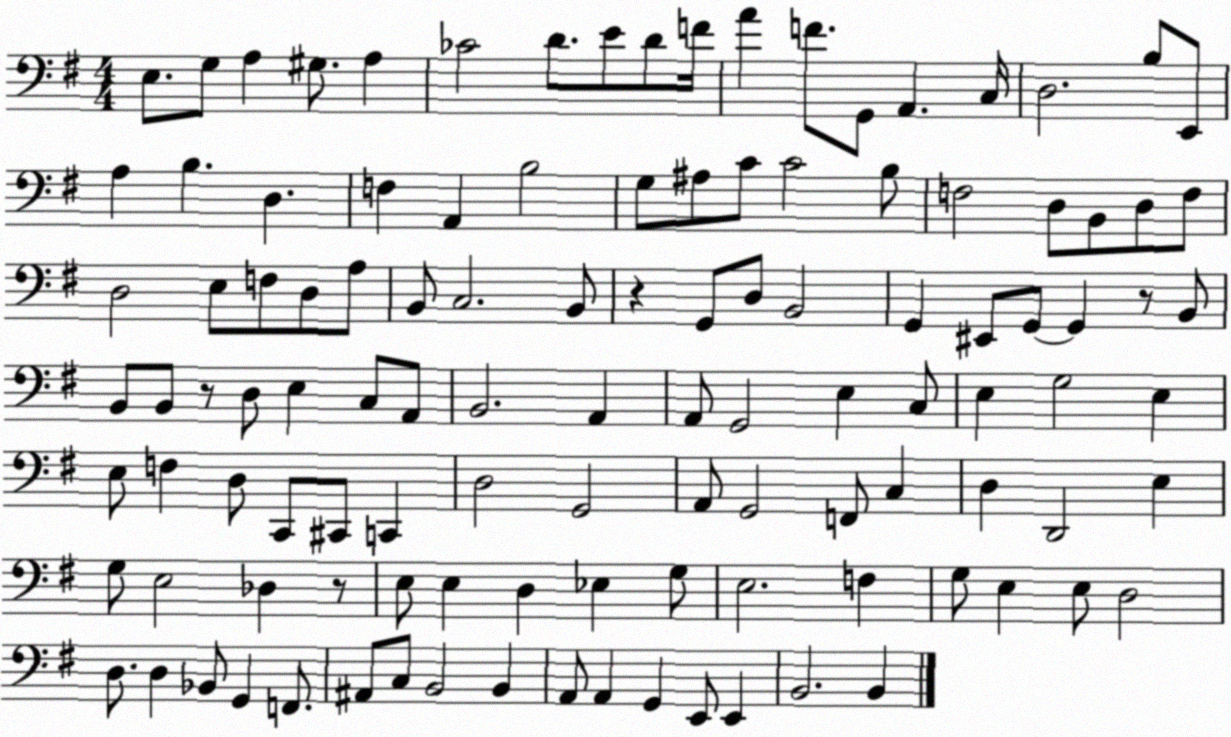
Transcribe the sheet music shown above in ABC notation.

X:1
T:
M:4/4
L:1/8
K:G clef=bass
E,3/2 G, A,2 ^G,3/2 A,2 | _C4 D3/2 E D =F/2 | A2 =F3/2 G,, A,,3 C,/2 | D,6 B, E,, |
A,2 B,3 D,3 | =F,2 A,,2 B,4 | G, ^A, C C4 B, | =F,4 D, B,, D, =F, |
D,4 E, =F, D, A, | B,, C,6 B,, | z2 G,, D, B,,4 | G,,2 ^E,, G,,- G,,2 z B,, |
B,, B,, z D, E,2 C, A,, | B,,6 A,,2 | A,, G,,4 E,2 C, | E,2 G,4 E,2 |
E, =F,2 D, C,, ^C,, =C,,2 | D,4 G,,4 | A,, G,,4 =F,, C,2 | D,2 D,,4 E,2 |
G, E,4 _D,2 z | E, E,2 D,2 _E,2 G, | E,6 =F,2 | G, E,2 E, D,4 |
D,3/2 D,2 _B,, G,,2 =F,,3/2 | ^A,, C, B,,4 B,,2 | A,, A,,2 G,,2 E,, E,,2 | B,,6 B,,2 |]